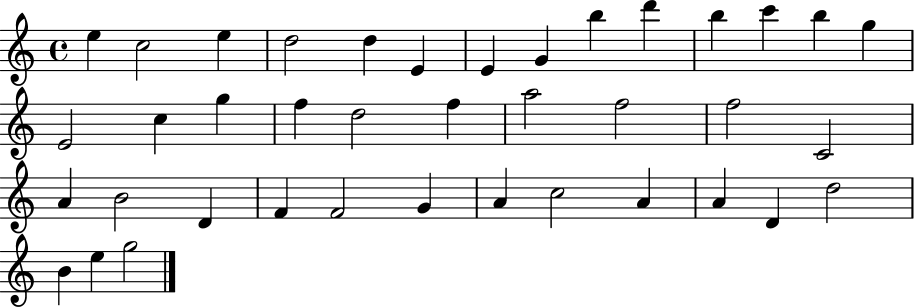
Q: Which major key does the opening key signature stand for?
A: C major